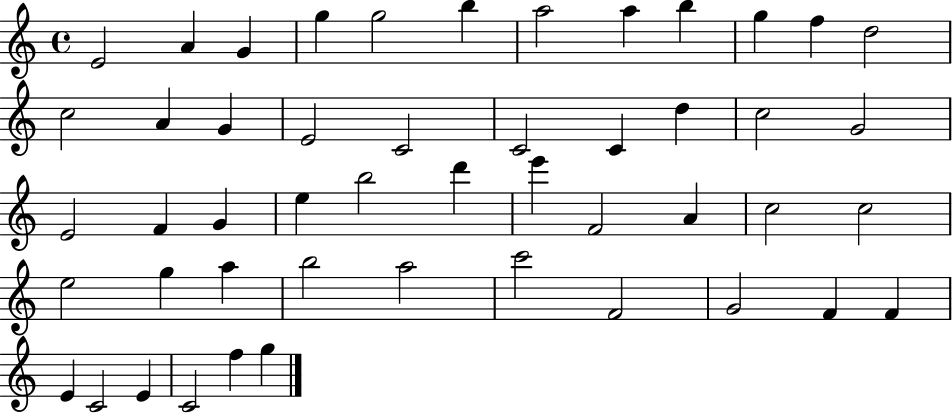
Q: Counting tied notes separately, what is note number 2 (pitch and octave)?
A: A4